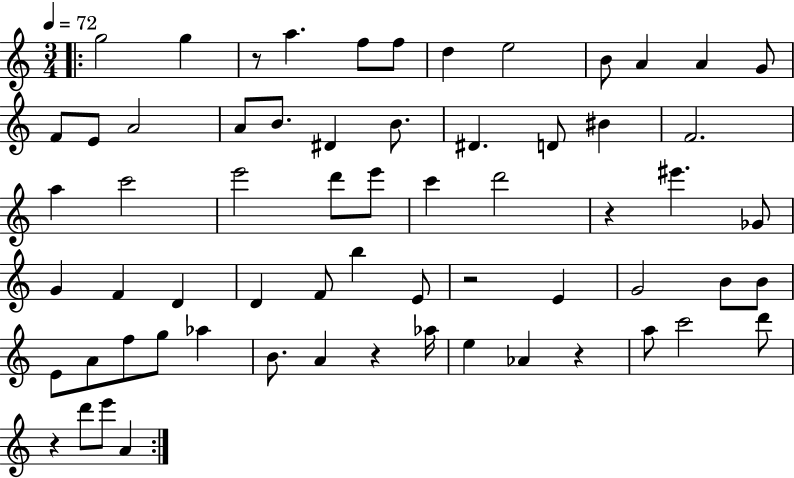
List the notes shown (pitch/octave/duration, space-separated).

G5/h G5/q R/e A5/q. F5/e F5/e D5/q E5/h B4/e A4/q A4/q G4/e F4/e E4/e A4/h A4/e B4/e. D#4/q B4/e. D#4/q. D4/e B#4/q F4/h. A5/q C6/h E6/h D6/e E6/e C6/q D6/h R/q E#6/q. Gb4/e G4/q F4/q D4/q D4/q F4/e B5/q E4/e R/h E4/q G4/h B4/e B4/e E4/e A4/e F5/e G5/e Ab5/q B4/e. A4/q R/q Ab5/s E5/q Ab4/q R/q A5/e C6/h D6/e R/q D6/e E6/e A4/q